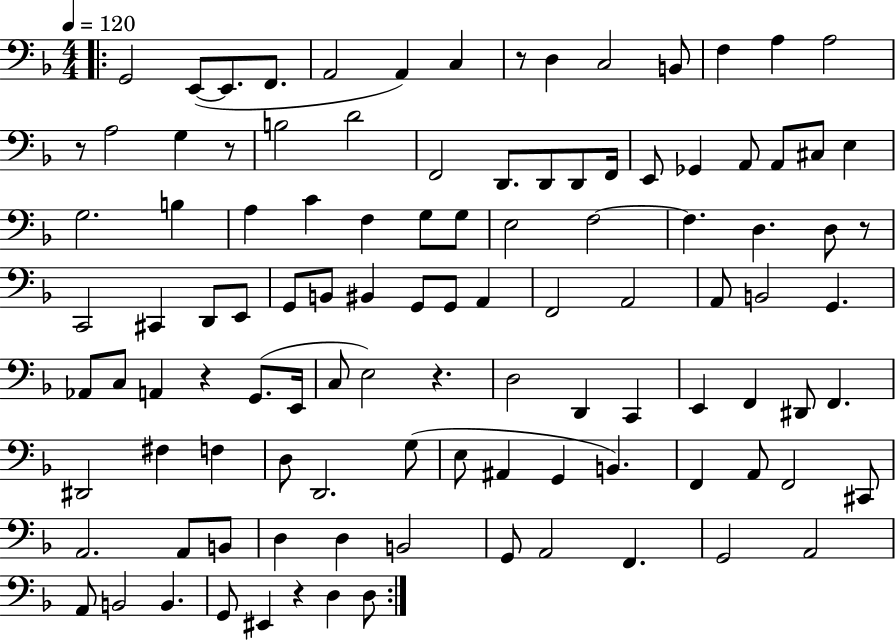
X:1
T:
M:4/4
L:1/8
Q:1/4=120
K:F clef=bass
|: G,,4 (E,,- E,,3/2 F,,3/2 | A,,4 A,,2) C,2 | z D,2 C,4 =B,, | F,2 A,2 A,4 |
z A,4 G,2 z | =B,4 D4 | F,,4 D,,3/2 D,, D,, F,,/2 | E,, _G,,2 A,, A,, ^C, E,2 |
G,6 =B,2 | A,2 C2 F,2 G, G, | E,4 F,4- | F,3 D,3 D, z |
C,,4 ^C,,2 D,, E,, | G,, =B,, ^B,,2 G,, G,, A,,2 | F,,4 A,,4 | A,, =B,,4 G,,3 |
_A,, C, =A,,2 z2 (G,,3/2 E,,/2 | C, E,4) z3 | D,4 D,,2 C,,2 | E,,2 F,,2 ^D,, F,,3 |
^D,,4 ^F,2 =F,2 | D, D,,6 (G, | E, ^A,,2 G,,2 =B,,3) | F,,2 A,, F,,4 ^C,, |
A,,6 A,, =B,, | D,2 D,2 =B,,4 | G,, A,,4 F,,3 | G,,4 A,,4 |
A,, =B,,4 =B,,3 | G,, ^E,,2 z2 D,2 D, :|